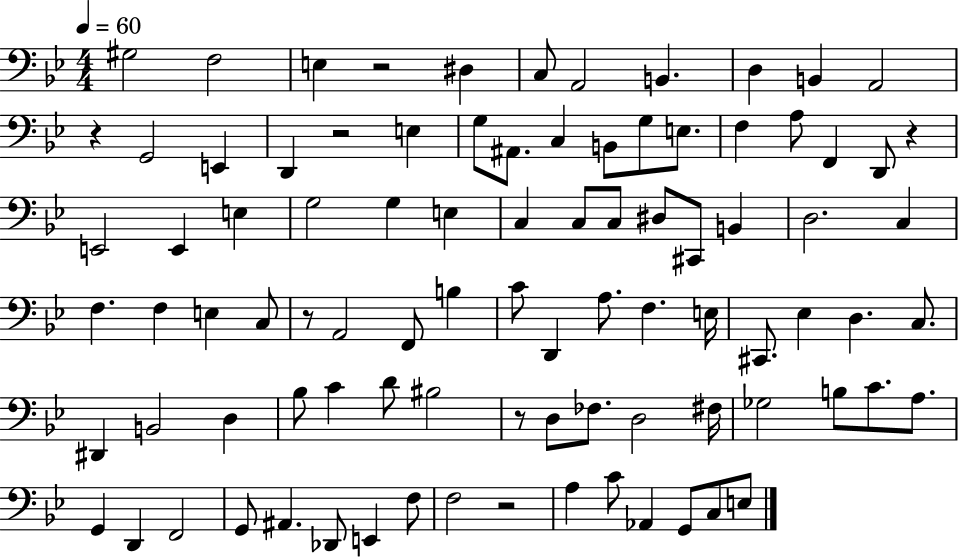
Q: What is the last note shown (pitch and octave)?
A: E3